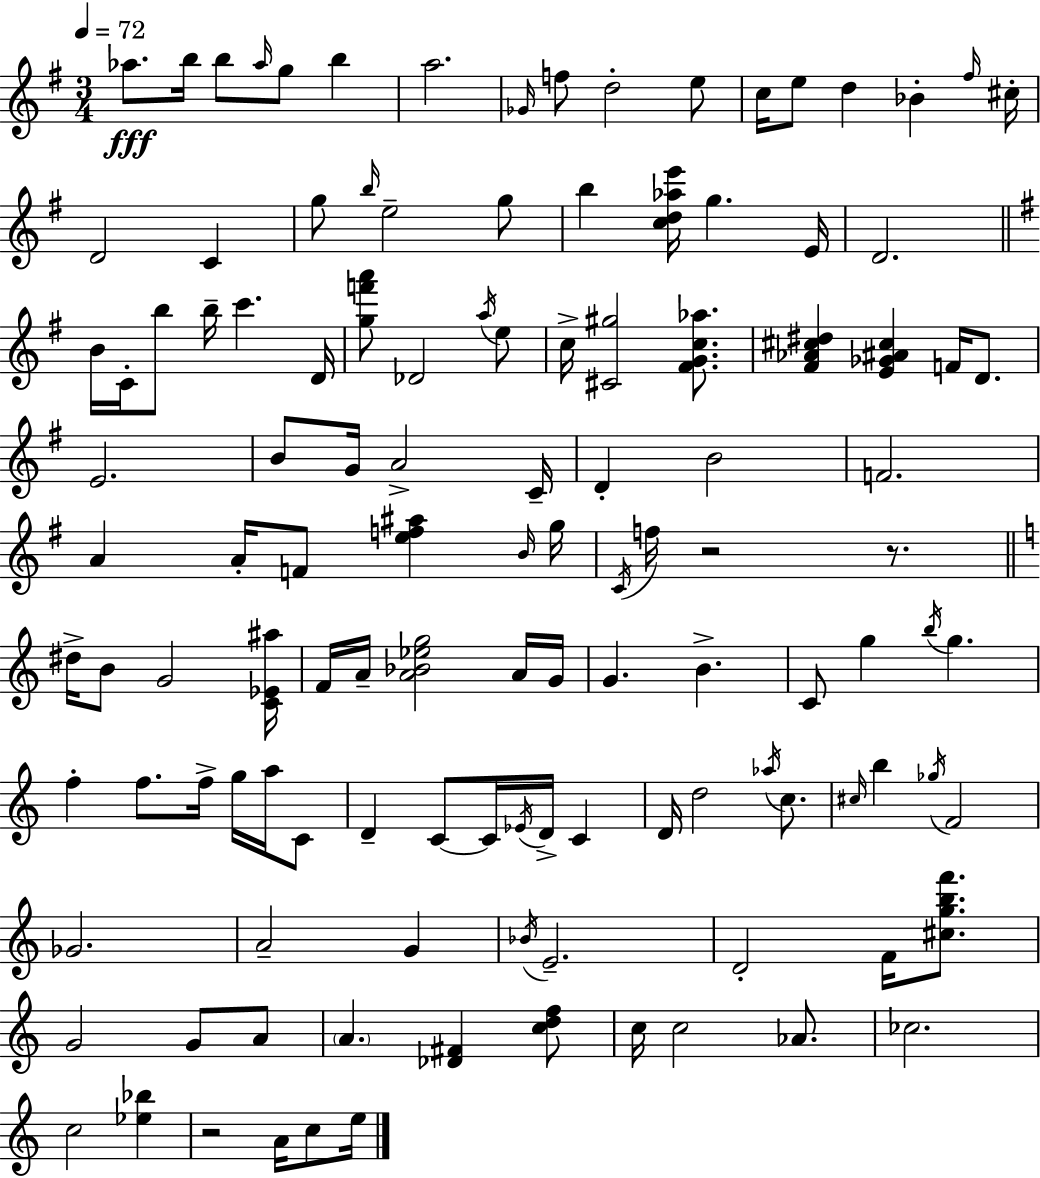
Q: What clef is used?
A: treble